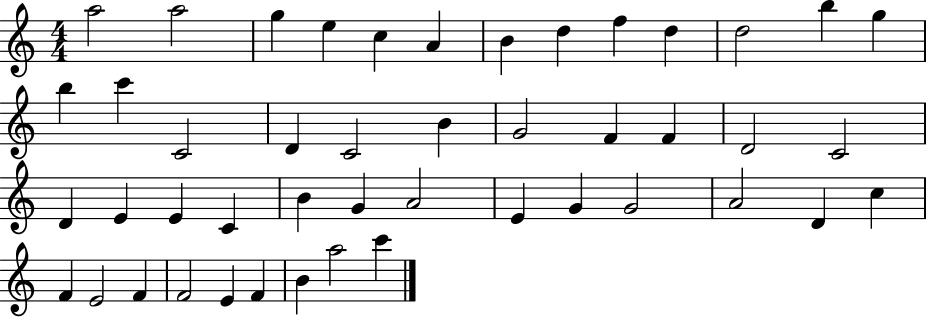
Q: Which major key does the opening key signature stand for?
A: C major